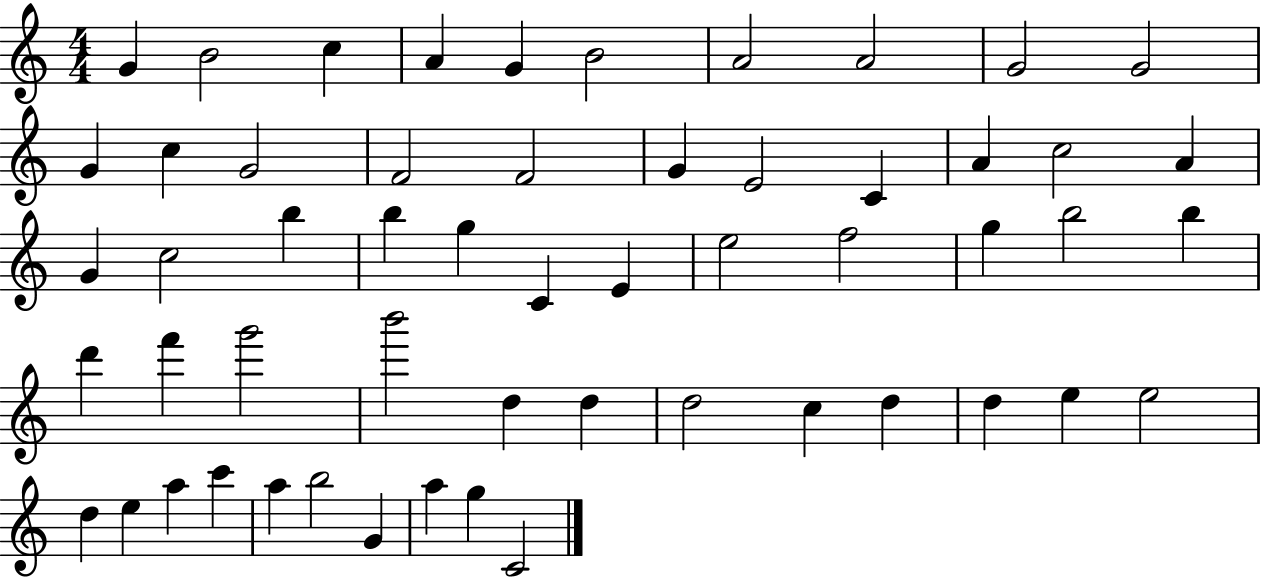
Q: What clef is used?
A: treble